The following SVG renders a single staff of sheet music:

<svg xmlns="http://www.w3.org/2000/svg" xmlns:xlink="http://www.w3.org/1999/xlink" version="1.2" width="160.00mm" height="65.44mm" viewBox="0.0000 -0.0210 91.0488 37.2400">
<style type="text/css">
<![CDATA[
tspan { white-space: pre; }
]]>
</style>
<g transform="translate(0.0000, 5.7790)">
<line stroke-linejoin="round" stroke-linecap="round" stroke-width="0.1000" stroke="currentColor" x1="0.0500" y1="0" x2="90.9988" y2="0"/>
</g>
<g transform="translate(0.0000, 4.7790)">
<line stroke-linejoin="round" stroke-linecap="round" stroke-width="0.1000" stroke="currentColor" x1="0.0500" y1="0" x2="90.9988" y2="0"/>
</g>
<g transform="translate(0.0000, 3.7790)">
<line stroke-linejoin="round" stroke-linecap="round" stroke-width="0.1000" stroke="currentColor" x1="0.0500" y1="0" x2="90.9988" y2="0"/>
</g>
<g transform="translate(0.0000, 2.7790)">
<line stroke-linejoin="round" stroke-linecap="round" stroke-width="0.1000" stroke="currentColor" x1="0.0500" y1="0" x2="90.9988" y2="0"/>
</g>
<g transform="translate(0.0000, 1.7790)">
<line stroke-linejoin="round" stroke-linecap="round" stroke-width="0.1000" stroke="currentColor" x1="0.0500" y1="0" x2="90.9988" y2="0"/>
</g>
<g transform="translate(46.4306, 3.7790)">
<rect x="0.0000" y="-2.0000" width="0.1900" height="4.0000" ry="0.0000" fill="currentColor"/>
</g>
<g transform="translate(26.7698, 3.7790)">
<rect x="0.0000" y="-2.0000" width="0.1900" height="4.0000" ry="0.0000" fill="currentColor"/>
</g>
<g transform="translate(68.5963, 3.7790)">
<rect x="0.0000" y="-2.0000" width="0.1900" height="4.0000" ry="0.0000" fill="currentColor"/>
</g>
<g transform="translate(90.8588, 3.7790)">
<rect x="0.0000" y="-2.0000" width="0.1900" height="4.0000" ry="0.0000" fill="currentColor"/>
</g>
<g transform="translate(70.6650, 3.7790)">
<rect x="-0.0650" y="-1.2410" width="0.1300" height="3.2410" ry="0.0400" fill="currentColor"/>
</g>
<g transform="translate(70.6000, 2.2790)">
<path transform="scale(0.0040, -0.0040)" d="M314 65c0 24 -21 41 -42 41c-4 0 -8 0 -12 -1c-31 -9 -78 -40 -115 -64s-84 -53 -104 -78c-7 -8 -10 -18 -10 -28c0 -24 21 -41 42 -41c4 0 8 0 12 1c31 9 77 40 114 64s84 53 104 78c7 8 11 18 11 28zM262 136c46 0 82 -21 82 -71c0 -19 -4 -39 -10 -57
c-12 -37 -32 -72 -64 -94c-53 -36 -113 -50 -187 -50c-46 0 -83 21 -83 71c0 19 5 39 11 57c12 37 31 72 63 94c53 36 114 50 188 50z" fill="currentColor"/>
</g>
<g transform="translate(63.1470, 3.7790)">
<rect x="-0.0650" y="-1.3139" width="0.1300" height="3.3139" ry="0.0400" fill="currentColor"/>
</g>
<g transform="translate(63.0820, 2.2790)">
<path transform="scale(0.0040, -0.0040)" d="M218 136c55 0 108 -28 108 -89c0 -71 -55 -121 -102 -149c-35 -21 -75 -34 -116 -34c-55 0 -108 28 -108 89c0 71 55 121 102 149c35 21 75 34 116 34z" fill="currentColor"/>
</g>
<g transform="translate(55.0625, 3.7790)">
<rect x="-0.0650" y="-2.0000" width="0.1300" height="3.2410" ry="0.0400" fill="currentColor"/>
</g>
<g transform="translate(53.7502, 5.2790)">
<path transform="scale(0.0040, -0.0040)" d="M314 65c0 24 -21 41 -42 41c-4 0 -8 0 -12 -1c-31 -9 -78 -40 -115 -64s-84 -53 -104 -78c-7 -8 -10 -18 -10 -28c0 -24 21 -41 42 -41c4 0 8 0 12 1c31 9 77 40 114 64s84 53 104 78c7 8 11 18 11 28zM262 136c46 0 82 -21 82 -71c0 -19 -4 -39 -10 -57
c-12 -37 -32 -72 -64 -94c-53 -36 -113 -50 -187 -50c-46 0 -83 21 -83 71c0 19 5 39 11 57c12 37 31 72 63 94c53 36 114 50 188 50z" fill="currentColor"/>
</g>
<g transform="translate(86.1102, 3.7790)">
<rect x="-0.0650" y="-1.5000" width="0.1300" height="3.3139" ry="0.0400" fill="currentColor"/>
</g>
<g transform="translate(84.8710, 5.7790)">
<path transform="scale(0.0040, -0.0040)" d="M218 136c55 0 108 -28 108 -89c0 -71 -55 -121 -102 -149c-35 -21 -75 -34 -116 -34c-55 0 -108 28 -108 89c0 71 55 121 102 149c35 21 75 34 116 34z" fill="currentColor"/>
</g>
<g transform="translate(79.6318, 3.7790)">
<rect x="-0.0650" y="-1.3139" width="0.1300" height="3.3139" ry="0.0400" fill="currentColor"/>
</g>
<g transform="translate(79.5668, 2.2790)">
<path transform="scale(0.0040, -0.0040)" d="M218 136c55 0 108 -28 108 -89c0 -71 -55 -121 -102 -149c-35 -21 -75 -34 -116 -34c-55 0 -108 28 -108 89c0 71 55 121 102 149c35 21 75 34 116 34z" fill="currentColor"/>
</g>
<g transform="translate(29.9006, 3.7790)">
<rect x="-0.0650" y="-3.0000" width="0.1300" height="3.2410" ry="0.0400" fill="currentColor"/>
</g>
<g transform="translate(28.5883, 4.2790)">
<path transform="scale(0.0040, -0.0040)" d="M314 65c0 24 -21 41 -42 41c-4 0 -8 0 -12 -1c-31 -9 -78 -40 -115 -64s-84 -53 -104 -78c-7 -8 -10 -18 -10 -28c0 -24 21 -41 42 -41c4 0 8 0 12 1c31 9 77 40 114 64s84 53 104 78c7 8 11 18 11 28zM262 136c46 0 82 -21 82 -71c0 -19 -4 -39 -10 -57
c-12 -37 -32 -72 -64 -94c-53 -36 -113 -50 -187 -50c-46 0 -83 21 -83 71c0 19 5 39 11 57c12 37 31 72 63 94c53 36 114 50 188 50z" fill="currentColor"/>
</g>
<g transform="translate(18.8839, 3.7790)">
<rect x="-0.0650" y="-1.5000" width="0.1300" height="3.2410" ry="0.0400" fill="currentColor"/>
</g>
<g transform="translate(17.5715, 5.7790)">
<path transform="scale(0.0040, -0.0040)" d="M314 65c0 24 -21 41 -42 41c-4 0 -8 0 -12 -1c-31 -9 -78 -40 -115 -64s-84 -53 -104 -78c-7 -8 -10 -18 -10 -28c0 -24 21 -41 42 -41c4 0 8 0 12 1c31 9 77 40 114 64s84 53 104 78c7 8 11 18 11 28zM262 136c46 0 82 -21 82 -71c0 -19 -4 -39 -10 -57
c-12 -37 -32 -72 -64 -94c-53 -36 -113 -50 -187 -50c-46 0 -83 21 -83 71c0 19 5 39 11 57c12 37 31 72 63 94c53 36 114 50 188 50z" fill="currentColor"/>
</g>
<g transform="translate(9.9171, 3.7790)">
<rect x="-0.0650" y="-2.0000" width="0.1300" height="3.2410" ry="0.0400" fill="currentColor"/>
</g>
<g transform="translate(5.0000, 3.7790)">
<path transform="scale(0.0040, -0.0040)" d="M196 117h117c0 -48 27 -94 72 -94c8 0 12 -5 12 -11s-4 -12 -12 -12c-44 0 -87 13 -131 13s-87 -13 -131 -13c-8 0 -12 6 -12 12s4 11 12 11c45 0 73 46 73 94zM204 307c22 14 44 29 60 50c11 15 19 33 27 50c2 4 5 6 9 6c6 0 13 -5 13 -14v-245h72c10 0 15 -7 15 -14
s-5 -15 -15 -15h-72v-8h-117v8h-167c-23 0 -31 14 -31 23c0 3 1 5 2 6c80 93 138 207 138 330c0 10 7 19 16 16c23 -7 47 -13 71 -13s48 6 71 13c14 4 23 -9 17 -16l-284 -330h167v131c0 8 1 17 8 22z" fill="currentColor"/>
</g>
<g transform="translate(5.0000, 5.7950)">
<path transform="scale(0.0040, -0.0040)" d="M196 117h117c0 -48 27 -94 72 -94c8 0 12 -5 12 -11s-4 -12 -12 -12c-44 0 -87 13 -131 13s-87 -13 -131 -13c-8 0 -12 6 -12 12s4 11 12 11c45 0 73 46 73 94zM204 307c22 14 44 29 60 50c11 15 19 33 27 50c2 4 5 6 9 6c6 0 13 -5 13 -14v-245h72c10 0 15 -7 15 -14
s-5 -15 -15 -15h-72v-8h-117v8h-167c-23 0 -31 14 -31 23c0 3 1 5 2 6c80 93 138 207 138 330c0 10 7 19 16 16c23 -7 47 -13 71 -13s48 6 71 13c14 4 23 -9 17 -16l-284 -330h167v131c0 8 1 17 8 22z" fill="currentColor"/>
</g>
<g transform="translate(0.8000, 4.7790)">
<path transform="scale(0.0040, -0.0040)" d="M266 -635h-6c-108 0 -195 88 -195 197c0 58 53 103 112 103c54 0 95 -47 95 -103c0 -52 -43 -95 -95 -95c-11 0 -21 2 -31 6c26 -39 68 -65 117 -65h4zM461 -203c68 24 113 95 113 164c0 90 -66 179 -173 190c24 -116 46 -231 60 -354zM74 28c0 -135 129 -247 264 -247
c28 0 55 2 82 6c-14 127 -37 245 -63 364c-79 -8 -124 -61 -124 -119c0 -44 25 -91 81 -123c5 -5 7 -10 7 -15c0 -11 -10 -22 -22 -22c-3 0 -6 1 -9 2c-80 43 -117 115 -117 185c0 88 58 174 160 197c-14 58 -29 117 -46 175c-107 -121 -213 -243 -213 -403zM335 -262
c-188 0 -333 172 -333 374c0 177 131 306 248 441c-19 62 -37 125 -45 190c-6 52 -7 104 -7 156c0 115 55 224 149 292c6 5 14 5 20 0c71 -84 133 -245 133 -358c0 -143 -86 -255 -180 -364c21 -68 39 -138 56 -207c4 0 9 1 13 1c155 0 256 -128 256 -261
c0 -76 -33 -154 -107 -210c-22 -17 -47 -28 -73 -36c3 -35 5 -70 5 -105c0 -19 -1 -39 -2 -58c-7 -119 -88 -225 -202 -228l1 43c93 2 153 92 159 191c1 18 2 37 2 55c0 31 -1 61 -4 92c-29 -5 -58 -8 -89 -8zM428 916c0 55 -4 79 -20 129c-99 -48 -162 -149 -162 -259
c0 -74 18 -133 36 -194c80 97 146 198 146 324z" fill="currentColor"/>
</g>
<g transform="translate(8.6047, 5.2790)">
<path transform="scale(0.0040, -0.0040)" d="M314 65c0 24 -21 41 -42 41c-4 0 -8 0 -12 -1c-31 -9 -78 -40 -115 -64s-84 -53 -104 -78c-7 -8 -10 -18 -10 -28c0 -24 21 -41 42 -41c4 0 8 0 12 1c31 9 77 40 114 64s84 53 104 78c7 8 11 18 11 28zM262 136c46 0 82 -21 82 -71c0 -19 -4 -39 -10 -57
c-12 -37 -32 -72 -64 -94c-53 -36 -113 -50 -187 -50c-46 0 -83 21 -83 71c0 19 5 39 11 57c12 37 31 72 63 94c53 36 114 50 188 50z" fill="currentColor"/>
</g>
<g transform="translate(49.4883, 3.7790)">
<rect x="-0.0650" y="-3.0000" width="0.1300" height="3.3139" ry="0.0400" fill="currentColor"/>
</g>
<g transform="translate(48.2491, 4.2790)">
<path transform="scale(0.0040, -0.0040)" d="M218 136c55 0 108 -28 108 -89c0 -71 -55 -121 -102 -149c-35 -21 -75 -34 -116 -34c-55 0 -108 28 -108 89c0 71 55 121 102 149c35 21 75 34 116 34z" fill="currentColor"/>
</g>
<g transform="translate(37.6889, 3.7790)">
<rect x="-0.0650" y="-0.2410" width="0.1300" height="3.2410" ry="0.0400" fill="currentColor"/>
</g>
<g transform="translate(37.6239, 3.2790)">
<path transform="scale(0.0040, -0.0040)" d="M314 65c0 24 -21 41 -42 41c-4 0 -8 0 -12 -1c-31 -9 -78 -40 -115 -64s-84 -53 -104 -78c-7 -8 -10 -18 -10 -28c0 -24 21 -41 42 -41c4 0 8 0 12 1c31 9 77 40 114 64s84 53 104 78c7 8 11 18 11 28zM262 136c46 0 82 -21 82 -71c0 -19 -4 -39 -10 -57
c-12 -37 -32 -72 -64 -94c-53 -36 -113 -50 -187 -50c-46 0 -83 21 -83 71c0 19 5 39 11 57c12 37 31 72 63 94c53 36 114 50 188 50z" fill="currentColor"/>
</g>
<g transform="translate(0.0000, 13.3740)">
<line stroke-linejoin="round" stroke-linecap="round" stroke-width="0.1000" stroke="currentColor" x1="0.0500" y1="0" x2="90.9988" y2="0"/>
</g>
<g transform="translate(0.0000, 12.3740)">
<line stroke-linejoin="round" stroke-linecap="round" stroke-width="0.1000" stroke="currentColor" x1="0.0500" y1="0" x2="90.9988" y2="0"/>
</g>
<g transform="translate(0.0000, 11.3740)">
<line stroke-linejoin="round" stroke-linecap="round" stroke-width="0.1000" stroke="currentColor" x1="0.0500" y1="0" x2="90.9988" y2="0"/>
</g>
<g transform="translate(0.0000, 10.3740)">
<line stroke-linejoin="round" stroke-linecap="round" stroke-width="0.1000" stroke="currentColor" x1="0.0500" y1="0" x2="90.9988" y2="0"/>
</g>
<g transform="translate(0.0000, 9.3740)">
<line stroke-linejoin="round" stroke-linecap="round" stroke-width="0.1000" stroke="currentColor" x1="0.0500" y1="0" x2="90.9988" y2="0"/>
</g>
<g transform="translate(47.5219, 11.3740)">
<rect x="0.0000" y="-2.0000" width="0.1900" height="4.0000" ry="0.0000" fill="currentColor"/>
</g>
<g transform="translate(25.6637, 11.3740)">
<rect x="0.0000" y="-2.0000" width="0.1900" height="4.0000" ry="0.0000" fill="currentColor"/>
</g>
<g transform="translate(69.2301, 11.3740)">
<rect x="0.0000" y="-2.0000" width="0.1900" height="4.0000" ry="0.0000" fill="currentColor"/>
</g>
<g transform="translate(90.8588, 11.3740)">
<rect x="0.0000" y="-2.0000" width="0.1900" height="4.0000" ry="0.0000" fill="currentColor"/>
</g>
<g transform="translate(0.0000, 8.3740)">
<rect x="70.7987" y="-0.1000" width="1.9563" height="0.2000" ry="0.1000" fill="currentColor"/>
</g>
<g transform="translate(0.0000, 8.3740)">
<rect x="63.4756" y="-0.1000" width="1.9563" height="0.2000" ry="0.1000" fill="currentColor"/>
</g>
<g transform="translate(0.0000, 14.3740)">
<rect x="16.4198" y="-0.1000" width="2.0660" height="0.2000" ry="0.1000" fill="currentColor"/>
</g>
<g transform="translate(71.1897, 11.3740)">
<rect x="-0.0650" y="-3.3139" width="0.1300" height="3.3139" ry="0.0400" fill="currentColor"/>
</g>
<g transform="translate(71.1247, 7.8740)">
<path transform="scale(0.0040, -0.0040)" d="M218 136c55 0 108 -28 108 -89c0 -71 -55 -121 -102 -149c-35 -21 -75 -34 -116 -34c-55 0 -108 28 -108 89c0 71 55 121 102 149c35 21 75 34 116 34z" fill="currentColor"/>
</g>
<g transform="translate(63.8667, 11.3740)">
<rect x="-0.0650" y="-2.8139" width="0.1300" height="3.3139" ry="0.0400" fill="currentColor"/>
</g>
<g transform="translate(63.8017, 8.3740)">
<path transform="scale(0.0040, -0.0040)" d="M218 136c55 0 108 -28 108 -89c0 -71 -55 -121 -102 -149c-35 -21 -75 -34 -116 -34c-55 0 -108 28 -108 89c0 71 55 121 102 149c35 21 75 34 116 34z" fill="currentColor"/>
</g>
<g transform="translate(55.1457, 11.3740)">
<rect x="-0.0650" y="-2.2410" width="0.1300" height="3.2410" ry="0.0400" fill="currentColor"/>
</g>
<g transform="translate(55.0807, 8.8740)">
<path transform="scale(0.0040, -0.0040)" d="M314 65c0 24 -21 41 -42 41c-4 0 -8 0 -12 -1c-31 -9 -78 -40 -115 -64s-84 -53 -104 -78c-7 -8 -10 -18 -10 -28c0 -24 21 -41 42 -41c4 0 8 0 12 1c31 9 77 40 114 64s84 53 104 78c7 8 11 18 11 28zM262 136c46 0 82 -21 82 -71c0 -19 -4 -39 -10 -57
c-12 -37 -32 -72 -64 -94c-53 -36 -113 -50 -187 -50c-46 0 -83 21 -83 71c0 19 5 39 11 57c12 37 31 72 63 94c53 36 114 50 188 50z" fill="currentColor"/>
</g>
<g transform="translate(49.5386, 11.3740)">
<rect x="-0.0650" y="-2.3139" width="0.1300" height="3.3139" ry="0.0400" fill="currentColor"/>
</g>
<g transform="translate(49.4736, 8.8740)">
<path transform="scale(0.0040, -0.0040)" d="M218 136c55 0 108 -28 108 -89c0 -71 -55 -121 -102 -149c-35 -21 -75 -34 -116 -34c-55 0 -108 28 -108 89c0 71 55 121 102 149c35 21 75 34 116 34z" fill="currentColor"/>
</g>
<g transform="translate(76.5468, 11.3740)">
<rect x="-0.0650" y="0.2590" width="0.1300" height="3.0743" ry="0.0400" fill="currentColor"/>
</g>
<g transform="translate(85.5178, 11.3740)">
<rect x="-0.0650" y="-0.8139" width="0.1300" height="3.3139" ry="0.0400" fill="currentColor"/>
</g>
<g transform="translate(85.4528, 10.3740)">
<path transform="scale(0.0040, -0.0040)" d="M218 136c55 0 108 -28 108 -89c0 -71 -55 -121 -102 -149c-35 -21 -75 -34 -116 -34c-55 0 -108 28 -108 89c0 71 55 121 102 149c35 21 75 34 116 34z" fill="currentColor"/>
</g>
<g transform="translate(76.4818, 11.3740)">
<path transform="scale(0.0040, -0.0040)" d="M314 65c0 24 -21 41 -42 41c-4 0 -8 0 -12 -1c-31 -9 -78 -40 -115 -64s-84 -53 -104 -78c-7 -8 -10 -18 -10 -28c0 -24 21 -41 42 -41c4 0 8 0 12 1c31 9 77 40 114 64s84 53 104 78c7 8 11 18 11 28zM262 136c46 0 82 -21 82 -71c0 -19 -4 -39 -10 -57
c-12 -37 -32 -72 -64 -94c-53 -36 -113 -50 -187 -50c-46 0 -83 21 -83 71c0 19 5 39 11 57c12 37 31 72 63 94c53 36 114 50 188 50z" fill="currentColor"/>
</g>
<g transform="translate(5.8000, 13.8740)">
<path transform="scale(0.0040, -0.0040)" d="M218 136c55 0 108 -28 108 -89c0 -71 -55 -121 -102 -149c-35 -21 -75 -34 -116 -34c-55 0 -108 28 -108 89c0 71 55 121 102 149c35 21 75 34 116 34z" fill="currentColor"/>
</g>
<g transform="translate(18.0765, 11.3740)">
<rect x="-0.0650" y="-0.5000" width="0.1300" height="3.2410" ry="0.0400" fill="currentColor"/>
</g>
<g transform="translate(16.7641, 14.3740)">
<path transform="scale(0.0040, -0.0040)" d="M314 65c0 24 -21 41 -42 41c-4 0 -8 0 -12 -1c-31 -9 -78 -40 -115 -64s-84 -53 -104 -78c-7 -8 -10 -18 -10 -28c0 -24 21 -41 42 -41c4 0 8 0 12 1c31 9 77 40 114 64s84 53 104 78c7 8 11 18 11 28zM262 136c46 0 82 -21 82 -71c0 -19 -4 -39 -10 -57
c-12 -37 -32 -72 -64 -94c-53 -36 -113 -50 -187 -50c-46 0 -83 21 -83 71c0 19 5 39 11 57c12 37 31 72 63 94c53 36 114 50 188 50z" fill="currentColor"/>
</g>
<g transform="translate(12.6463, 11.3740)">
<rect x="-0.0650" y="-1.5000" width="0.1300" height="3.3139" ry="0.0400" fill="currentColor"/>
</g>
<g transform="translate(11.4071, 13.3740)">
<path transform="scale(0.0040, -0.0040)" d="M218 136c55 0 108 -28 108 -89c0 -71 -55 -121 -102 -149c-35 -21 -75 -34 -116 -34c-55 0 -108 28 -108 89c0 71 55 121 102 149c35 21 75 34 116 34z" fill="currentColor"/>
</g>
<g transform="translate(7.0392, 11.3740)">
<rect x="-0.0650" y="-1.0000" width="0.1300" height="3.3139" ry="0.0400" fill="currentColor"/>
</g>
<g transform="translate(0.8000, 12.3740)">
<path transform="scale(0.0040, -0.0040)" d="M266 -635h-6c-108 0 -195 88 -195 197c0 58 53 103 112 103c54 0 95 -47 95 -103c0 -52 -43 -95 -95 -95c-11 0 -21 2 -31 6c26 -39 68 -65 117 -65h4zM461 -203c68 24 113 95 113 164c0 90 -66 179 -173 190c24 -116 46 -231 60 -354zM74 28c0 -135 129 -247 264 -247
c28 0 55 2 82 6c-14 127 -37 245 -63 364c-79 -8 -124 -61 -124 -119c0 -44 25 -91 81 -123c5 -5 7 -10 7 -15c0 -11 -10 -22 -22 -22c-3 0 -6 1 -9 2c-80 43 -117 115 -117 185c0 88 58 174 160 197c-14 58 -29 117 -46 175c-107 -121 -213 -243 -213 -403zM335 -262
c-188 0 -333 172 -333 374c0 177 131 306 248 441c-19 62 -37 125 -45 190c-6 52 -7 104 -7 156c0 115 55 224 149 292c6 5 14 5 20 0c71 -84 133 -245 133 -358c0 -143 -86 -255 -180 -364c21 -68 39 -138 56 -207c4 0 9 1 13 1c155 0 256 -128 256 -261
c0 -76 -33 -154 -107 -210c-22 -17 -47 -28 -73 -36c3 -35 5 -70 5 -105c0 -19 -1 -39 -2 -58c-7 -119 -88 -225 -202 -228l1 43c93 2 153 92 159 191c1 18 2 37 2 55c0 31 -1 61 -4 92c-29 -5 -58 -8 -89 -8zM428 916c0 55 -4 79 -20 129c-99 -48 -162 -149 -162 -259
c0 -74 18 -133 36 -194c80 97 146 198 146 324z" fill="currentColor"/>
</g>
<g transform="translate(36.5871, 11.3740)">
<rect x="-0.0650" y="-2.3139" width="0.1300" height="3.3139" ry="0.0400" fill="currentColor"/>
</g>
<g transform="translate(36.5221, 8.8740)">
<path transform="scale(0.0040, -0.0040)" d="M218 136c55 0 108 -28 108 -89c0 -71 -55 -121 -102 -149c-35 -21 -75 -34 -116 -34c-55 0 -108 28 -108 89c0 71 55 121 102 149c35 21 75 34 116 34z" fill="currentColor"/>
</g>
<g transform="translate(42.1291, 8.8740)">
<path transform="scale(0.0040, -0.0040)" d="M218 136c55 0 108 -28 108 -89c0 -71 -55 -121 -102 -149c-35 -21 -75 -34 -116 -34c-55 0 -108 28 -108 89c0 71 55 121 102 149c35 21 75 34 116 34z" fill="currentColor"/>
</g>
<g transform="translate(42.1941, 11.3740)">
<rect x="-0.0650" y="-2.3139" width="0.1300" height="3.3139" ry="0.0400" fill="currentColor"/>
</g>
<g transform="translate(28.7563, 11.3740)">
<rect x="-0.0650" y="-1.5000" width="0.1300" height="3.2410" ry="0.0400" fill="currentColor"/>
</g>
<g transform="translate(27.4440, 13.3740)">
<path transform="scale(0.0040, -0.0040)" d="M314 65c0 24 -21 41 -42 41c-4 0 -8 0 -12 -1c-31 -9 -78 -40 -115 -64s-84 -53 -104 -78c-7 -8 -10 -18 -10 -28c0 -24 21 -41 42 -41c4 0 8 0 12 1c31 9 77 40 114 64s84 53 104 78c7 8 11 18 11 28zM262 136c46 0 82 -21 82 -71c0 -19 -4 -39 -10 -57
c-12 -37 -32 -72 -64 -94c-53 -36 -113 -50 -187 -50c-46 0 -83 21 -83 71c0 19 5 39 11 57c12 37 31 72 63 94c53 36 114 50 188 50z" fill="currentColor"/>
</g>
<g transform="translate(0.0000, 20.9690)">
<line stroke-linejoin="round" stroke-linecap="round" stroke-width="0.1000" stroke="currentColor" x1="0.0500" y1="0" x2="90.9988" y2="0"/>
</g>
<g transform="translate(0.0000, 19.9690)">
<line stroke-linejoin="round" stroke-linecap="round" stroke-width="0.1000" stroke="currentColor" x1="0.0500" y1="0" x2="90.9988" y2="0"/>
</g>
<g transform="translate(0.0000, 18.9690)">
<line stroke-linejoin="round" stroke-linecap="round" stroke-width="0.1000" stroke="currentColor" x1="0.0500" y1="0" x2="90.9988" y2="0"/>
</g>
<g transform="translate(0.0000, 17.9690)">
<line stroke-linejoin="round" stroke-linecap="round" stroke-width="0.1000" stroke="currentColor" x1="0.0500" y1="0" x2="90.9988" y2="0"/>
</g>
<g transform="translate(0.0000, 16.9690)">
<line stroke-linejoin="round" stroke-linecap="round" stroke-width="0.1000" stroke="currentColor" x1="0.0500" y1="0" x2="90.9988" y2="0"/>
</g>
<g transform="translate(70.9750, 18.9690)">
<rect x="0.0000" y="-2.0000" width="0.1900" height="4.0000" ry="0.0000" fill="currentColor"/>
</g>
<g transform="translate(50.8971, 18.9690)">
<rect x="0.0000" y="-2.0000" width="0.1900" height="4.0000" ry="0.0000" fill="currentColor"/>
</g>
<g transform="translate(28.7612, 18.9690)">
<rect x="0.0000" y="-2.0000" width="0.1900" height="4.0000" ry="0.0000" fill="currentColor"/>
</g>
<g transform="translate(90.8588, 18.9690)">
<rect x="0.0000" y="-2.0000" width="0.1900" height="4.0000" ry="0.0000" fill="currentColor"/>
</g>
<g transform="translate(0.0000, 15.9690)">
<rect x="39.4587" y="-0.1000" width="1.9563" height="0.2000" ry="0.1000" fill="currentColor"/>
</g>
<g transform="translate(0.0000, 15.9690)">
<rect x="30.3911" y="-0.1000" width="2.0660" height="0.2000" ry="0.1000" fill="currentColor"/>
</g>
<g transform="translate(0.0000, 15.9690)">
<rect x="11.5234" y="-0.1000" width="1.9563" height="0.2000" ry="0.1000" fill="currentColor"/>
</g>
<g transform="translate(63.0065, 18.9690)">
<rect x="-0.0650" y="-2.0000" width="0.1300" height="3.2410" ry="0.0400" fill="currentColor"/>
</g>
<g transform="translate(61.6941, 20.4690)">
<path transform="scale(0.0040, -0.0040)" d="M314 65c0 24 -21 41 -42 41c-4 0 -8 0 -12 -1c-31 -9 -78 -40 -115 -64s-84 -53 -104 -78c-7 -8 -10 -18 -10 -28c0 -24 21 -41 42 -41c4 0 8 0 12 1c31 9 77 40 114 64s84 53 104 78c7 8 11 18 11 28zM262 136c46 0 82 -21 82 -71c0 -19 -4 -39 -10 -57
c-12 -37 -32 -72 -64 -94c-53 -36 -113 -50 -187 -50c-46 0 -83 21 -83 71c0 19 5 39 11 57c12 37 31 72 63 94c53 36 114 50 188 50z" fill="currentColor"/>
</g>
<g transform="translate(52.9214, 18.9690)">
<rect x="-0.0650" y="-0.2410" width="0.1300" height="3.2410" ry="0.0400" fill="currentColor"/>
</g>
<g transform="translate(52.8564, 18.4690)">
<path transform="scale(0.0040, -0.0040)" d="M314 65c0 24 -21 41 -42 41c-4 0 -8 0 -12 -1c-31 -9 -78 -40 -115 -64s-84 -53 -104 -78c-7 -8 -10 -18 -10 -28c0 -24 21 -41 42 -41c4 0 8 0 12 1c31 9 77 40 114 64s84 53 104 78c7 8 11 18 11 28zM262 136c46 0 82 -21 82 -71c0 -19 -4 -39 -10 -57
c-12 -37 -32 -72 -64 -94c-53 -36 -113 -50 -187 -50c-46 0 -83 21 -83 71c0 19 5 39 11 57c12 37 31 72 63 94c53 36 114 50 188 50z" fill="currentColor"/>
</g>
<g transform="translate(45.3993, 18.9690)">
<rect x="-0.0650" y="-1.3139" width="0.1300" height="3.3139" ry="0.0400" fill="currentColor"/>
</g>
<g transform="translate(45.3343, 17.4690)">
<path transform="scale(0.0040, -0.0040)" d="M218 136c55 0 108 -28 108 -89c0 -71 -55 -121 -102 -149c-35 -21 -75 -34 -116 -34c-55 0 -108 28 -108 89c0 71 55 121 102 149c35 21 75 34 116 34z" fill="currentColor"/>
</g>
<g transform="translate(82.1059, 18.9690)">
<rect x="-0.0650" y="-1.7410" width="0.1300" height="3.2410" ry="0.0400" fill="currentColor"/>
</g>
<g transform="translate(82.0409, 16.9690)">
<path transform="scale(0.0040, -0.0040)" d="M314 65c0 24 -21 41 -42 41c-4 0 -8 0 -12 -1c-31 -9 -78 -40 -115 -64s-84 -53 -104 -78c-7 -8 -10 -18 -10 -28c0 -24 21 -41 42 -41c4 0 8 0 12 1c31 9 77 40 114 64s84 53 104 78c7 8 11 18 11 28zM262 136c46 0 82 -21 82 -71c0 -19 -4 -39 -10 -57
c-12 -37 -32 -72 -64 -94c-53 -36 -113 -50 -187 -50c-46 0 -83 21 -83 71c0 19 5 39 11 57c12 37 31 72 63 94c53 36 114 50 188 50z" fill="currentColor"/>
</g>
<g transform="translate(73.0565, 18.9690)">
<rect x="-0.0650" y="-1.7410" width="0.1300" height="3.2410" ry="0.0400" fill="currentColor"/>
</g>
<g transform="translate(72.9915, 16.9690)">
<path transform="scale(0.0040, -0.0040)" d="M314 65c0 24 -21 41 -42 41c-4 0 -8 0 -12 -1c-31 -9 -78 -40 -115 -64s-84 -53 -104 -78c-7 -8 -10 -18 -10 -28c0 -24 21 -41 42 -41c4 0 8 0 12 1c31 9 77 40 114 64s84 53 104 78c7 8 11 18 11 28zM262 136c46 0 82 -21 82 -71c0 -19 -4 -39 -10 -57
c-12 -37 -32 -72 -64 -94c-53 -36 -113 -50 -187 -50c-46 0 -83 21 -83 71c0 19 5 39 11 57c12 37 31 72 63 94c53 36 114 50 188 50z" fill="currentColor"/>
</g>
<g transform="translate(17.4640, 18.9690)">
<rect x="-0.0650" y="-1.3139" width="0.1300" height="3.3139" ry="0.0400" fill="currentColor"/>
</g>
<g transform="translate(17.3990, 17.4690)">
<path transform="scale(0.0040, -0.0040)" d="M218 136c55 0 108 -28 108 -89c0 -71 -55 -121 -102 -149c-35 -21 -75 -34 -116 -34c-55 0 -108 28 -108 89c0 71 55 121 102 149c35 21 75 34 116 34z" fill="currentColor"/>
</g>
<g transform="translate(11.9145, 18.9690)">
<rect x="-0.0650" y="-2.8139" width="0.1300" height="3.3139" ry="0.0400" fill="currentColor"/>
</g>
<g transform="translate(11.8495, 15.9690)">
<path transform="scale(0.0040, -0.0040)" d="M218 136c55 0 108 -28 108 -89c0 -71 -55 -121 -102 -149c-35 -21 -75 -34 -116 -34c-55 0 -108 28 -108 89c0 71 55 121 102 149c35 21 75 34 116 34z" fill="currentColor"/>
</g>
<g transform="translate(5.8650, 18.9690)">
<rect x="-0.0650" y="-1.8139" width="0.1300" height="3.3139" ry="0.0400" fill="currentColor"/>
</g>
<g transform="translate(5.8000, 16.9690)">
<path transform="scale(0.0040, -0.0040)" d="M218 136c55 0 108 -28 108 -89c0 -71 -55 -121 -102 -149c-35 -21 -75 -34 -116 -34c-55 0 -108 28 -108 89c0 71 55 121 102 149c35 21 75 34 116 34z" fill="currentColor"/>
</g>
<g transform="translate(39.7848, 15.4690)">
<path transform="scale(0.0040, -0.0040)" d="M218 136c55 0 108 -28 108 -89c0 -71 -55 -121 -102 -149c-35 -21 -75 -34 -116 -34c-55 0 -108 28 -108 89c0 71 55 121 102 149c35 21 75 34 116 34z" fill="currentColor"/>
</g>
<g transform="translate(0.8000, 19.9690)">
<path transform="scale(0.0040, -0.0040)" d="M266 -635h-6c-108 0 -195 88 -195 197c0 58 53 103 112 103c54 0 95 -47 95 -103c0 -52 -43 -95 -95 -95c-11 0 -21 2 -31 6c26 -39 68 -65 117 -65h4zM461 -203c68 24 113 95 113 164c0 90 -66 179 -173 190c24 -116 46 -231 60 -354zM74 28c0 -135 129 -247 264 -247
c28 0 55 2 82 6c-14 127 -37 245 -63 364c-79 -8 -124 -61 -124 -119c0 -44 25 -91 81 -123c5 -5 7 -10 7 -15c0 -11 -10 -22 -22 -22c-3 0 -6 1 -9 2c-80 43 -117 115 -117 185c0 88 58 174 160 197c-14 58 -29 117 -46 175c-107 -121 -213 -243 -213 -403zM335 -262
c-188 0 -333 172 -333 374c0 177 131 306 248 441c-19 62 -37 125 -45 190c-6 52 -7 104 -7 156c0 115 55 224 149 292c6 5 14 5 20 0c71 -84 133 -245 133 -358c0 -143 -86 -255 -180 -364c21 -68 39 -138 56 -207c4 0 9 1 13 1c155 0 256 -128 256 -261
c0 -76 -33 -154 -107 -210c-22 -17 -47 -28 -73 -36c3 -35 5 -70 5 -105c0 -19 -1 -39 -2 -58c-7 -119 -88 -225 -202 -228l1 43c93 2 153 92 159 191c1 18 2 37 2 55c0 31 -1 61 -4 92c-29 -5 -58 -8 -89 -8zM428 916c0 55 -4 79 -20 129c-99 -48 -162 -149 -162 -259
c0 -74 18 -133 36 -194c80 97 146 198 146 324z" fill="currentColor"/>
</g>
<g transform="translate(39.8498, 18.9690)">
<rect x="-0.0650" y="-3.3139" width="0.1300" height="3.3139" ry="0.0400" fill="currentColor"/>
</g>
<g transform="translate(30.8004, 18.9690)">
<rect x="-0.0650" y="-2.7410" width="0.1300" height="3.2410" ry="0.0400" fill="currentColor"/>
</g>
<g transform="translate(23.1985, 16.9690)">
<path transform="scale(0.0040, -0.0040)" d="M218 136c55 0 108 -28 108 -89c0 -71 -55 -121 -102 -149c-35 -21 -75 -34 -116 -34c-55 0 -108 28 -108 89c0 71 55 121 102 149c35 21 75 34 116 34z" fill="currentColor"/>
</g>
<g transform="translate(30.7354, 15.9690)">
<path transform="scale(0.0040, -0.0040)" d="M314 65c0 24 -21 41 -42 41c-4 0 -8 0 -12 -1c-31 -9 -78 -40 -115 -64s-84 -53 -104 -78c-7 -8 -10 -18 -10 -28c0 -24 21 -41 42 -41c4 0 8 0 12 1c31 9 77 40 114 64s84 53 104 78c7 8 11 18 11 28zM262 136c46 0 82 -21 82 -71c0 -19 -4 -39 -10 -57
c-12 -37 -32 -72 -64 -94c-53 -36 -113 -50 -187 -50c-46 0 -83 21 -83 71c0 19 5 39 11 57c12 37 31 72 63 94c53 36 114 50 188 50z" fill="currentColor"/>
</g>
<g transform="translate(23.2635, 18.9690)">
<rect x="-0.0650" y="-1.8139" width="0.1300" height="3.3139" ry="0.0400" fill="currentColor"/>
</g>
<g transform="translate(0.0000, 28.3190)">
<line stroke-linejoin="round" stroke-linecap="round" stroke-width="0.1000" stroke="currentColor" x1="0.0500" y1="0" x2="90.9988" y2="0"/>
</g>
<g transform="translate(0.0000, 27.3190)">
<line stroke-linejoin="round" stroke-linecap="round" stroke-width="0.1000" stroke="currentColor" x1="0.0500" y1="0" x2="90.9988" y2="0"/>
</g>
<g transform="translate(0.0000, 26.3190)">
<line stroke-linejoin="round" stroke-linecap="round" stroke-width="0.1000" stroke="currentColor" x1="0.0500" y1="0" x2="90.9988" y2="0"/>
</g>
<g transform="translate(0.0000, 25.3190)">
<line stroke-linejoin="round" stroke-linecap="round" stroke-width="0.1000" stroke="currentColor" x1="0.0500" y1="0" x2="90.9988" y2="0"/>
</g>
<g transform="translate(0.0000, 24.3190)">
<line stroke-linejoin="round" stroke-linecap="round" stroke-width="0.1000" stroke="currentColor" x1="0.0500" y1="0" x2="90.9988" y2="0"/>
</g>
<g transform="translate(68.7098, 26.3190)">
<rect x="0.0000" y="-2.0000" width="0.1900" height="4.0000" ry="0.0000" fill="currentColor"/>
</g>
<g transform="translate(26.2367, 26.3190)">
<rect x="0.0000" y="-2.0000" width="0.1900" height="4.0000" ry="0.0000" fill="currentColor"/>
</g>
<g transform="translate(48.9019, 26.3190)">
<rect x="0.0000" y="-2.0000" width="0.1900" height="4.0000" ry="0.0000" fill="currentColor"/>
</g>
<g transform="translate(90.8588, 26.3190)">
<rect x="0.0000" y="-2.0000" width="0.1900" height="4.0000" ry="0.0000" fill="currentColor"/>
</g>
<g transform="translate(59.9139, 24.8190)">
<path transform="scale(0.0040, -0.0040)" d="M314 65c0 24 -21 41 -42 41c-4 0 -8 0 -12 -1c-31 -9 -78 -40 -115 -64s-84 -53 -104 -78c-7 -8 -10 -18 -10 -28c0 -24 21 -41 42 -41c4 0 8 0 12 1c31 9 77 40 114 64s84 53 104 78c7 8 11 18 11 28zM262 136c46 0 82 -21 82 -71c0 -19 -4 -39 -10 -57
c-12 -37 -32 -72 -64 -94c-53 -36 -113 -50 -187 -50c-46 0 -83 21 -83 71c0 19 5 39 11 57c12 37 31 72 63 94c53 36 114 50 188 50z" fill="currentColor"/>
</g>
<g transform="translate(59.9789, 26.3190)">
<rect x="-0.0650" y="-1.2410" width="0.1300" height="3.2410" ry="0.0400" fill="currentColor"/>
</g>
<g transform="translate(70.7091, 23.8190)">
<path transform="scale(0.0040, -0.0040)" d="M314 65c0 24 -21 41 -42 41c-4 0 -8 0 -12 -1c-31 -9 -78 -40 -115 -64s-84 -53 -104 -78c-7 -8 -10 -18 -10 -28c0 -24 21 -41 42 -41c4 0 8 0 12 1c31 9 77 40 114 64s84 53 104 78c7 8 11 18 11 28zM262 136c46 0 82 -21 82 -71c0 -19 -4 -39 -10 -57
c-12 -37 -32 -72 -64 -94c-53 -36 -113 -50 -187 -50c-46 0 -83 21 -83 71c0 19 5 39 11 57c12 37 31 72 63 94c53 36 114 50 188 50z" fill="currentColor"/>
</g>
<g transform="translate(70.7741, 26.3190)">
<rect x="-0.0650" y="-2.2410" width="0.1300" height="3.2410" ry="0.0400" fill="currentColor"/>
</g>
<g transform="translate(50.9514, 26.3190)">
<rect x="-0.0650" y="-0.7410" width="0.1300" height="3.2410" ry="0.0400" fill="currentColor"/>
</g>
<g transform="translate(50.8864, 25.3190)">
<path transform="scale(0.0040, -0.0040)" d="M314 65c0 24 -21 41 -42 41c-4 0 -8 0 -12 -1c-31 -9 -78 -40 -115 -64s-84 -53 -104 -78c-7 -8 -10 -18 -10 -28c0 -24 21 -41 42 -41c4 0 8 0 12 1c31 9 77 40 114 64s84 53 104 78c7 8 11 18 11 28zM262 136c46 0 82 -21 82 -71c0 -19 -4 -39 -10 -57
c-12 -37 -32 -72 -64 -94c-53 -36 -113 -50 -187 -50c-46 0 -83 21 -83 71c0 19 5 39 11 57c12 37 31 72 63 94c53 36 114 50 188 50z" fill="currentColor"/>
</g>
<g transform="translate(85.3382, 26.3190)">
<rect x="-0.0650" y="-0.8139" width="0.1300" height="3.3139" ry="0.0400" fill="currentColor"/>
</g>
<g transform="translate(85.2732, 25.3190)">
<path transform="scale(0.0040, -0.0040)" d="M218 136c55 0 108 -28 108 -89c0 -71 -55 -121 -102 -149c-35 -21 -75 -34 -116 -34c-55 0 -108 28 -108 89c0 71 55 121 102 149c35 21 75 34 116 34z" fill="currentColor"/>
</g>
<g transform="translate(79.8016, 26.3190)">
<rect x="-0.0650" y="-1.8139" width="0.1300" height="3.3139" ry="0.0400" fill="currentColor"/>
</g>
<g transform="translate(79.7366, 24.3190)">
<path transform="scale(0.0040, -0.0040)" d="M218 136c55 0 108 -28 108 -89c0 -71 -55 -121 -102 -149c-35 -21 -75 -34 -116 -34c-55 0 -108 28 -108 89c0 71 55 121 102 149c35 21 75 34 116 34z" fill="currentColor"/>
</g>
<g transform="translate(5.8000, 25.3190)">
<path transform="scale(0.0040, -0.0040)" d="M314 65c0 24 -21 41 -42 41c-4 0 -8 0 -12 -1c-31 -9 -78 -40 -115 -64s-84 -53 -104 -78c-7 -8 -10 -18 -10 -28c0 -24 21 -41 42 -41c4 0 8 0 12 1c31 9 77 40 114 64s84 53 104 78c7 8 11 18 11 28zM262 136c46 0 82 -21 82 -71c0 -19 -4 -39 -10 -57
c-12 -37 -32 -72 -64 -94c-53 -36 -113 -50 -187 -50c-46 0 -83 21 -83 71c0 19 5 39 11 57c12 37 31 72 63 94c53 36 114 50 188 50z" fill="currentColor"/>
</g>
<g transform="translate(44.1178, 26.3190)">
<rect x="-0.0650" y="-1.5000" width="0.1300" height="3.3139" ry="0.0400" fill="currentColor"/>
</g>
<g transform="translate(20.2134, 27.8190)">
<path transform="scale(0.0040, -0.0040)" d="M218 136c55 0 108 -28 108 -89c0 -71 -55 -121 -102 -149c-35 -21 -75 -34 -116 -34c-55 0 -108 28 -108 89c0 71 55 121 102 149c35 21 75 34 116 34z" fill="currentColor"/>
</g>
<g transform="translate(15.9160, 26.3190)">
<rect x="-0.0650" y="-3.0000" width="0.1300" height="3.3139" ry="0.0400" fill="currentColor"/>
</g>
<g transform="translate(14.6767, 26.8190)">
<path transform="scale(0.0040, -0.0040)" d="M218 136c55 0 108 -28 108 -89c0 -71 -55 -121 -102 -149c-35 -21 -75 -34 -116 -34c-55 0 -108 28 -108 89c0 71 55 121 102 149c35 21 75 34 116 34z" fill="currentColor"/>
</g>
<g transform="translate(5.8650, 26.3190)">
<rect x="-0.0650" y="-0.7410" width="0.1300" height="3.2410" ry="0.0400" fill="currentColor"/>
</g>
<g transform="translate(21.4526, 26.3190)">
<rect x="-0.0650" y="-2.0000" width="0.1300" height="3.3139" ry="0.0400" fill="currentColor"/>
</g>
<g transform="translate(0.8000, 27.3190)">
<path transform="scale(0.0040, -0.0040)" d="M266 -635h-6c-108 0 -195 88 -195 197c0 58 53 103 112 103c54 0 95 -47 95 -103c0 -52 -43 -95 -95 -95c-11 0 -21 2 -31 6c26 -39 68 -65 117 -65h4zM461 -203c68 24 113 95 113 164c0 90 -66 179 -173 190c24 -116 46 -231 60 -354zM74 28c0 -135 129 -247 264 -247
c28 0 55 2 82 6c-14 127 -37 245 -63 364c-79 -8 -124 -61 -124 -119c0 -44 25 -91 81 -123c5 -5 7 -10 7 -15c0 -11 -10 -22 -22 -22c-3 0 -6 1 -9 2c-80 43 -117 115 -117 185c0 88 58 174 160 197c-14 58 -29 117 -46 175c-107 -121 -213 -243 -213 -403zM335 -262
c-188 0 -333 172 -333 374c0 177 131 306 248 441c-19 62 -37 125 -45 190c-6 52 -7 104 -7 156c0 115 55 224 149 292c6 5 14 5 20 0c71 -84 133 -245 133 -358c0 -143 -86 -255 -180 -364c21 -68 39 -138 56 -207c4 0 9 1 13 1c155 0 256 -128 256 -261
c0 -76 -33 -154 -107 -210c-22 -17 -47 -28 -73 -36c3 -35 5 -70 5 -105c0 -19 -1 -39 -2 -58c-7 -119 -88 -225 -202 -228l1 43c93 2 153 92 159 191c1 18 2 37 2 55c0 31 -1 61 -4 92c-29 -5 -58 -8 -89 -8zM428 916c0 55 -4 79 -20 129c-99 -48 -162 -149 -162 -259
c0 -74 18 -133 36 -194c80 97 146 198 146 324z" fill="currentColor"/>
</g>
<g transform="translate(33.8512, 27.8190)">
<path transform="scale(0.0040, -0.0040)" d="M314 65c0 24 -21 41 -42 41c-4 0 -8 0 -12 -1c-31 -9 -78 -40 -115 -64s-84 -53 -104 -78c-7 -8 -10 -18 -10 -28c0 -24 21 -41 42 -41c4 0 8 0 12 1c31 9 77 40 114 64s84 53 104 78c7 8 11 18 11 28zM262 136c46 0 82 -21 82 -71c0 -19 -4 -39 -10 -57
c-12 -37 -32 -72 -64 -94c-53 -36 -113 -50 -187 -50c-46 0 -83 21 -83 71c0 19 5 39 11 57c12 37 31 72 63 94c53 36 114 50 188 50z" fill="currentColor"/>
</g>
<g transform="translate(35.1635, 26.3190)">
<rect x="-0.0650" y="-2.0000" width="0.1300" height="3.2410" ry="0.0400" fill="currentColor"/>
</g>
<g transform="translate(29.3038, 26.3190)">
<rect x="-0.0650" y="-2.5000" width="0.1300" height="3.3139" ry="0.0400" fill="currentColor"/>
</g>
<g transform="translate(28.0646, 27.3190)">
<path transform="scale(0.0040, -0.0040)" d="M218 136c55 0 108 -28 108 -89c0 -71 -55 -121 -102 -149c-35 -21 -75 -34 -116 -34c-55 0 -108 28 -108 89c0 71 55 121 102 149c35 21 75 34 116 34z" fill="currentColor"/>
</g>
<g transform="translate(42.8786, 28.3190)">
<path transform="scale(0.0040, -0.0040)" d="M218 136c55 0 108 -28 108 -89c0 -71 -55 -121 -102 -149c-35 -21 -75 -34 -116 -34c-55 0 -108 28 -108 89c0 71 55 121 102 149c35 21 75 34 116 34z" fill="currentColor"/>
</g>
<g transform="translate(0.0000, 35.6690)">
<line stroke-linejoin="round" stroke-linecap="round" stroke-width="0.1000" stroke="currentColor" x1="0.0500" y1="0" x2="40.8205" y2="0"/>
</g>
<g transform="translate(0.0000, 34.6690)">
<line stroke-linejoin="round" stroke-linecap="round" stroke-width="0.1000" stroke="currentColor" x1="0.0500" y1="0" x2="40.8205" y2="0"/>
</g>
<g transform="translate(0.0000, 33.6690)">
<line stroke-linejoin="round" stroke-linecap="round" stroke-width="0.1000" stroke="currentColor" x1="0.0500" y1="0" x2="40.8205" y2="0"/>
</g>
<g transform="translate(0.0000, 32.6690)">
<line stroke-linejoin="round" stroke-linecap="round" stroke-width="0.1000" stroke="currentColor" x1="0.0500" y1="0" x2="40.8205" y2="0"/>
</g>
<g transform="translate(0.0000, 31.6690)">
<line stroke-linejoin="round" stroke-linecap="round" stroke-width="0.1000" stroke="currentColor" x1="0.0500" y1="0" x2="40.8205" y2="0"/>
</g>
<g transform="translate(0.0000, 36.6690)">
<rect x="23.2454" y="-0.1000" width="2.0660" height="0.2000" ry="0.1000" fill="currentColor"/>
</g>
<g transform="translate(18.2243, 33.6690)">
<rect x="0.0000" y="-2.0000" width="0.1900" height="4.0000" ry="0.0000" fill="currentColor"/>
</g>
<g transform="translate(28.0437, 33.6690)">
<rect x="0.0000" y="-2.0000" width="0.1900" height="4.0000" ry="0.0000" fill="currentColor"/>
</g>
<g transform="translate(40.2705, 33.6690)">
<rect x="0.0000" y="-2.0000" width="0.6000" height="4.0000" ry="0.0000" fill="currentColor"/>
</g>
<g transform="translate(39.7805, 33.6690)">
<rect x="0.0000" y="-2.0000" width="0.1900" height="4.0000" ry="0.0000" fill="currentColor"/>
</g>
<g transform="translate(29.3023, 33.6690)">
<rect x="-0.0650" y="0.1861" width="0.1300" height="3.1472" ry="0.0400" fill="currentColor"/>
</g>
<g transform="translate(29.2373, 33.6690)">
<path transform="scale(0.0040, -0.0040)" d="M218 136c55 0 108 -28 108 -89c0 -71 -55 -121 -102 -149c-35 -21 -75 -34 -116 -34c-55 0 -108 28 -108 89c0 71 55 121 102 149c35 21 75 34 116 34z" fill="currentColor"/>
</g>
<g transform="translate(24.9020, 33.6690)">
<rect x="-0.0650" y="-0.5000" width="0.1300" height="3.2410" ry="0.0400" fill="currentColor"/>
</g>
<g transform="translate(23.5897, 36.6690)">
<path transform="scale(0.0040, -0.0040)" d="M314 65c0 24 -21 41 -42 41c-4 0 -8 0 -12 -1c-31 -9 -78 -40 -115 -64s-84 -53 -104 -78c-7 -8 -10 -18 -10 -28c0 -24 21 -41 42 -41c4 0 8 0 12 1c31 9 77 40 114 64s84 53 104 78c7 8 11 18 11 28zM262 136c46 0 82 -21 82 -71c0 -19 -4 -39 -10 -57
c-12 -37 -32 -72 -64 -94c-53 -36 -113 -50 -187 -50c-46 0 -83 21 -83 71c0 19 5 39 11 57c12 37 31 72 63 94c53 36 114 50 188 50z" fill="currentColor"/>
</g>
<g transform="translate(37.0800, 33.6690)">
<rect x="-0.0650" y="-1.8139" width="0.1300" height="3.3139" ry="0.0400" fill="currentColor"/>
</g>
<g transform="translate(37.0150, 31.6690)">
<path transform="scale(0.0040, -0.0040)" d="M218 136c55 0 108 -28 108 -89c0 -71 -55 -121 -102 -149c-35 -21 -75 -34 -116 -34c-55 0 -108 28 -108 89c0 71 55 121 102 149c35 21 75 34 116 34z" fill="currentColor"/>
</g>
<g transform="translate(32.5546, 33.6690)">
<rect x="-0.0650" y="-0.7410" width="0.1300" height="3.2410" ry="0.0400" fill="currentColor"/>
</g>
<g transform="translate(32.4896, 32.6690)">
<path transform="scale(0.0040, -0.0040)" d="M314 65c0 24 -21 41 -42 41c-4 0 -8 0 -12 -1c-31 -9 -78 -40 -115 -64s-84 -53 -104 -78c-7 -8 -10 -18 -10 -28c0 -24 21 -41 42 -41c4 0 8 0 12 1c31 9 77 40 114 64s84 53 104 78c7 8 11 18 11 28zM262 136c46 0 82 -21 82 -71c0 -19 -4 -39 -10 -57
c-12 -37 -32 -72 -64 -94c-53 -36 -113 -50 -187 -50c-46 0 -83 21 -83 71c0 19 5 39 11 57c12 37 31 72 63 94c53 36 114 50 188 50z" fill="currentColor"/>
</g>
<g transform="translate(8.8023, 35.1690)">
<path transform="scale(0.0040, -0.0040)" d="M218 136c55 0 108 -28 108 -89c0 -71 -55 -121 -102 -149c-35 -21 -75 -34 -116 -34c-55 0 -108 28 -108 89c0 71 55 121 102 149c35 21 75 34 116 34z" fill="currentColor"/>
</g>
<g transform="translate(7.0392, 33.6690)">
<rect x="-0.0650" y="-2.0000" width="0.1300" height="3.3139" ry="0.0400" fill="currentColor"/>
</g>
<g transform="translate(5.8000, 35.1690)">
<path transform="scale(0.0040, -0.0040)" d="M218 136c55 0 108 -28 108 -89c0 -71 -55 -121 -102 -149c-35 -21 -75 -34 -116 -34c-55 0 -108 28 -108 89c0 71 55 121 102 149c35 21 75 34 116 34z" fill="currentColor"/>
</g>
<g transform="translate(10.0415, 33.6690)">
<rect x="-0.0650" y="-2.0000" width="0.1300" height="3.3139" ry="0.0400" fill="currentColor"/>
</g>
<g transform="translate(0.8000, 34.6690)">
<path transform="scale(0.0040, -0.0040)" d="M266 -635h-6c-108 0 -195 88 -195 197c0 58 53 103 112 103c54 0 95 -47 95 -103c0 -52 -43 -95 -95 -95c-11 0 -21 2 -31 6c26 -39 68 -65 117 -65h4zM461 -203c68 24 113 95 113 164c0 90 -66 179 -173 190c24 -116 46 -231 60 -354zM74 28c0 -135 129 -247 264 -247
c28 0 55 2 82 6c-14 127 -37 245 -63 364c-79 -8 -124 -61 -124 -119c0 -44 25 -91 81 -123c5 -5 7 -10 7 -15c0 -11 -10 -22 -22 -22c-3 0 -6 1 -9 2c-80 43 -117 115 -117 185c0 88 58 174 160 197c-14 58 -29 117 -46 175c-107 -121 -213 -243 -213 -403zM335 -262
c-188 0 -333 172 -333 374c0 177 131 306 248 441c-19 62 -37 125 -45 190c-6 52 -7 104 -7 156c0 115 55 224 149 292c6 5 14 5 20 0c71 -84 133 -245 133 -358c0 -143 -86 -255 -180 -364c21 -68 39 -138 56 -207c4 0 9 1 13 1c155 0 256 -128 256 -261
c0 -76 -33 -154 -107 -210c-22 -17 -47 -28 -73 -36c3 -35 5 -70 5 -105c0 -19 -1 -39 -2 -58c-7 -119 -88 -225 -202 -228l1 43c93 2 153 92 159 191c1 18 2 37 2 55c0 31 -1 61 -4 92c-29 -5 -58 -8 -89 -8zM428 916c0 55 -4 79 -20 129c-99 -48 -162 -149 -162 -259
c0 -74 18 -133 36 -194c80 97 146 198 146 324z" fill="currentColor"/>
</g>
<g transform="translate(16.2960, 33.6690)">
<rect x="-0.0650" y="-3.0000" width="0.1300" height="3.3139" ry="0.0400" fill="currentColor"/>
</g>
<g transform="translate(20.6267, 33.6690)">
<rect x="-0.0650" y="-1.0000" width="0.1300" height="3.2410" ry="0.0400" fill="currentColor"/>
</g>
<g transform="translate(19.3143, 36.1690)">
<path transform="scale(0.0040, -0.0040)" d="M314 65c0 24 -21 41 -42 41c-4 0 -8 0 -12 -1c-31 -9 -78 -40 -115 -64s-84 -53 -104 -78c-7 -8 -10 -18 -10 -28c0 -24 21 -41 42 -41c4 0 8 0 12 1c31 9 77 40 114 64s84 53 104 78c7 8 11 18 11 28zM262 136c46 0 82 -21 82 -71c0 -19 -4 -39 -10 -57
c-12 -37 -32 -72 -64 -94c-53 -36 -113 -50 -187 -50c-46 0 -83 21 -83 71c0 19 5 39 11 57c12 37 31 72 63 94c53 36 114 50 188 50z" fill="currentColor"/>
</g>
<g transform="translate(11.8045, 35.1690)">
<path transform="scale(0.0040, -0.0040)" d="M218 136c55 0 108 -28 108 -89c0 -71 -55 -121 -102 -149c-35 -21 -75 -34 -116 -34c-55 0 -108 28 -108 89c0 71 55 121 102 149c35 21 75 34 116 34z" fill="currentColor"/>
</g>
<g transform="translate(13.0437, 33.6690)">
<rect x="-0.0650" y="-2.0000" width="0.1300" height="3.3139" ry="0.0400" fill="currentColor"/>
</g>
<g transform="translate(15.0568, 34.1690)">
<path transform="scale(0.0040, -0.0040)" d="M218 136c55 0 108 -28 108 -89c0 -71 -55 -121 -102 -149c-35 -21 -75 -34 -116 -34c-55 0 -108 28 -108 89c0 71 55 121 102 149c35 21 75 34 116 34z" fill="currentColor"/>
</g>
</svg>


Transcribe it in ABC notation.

X:1
T:
M:4/4
L:1/8
K:C
F4 E4 | A4 c4 | A2 F4 e2 | e4 e2 E2 |
D2 E2 C4 | E4 g2 g2 | g2 g4 a2 | b2 B4 d2 |
f2 a2 e2 f2 | a4 b2 e2 | c4 F4 | f4 f4 |
d4 A2 F2 | G2 F4 E2 | d4 e4 | g4 f2 d2 |
F2 F2 F2 A2 | D4 C4 | B2 d4 f2 |]